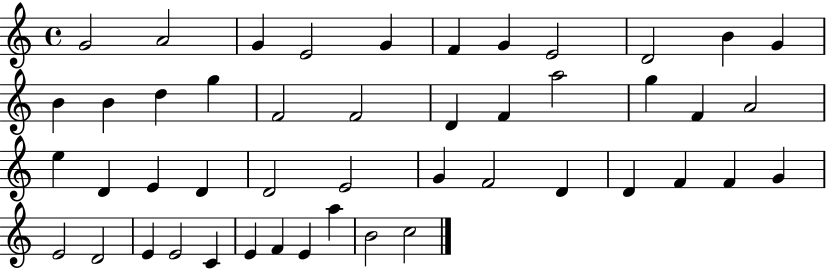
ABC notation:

X:1
T:
M:C
L:1/8
K:C
G4 A4 | G2 E4 G2 | F2 G2 E4 | D4 B2 G2 |
B2 B2 d2 g2 | F4 F4 | D2 F2 a4 | g2 F2 A4 |
e2 D2 E2 D2 | D4 E4 | G2 F4 D2 | D2 F2 F2 G2 |
E4 D4 | E2 E4 C2 | E2 F2 E2 a2 | B4 c4 |]